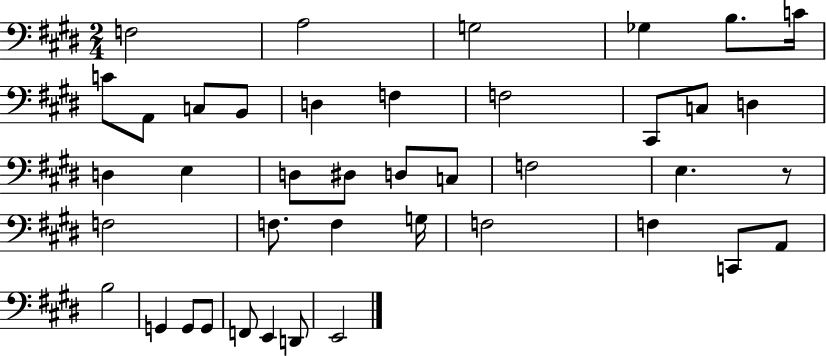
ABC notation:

X:1
T:
M:2/4
L:1/8
K:E clef=bass
=F,4 | A,4 | =G,4 | _G,2 B,3/2 =C/2 |
=C A,, =C, B,, | =D,2 =F,2 | =F,4 | C,, =C, =D,2 |
=D,2 E,2 | =D, ^D, =D, =C, | =F,4 | E,3 z |
=F,4 | =F,3/2 =F,2 =G,/2 | =F,4 | =F,2 =C,, A,, |
B,4 | =G,,2 =G,, =G,, | =F,, E,,2 =D,, | E,,4 |]